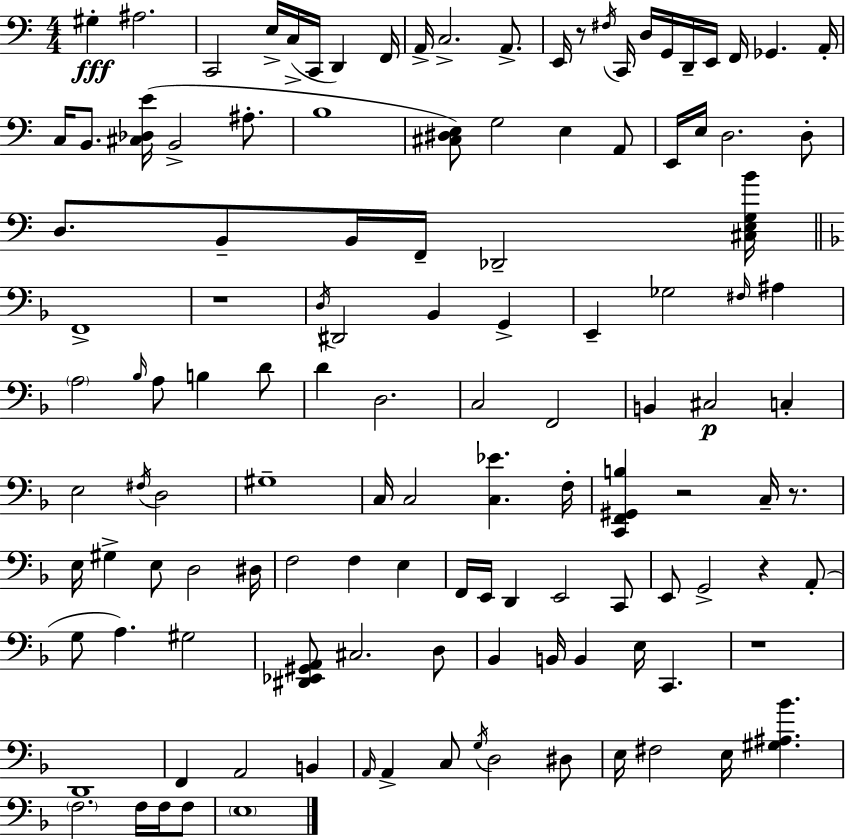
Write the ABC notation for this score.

X:1
T:
M:4/4
L:1/8
K:C clef=bass
!fff!.^G,2 ^A,6 | C,,4 !accent!E,/2 (!accent!C,/2 C,,/2 D,,2) F,,/2 | !accent!A,,/2 !accent!C,6 !accent!A,,3/2 | E,,/2 z {/^F,/2} C,,/2 D,/2 G,,/2 !tenuto!D,,/2 E,,/2 =F,,/2 _G,,3 .A,,/2 |
C,/2 B,,3/2 ([^C,_D,E]/2 !accent!B,,4 .^A,3/2 | B,8 | [^C,^D,E,]) G,4 E,2 A,, | E,,/2 E,/2 D,6 .D, |
D,3/2 !tenuto!B,, B,,/2 !tenuto!F,,/2 !tenuto!_D,,4 [^C,E,G,B]/2 ||
K:Dm clef=bass
!accent!F,,8 | z8 | {/D,/2} ^D,,4 B,,2 !accent!G,,2 | !tenuto!E,,2 _G,4 {^F,/2} ^A,2 |
A,4 {B,/2} A, =B,2 D | D2 D,6 | C,4 F,,4 | =B,,2 !p!^C,4 .=C,2 |
E,4 {/^F,/2} D,4 | !tenuto!^G,8 | C,/2 C,4 [C,_E]3 .F,/2 | [C,,F,,^G,,=B,]2 z4 !tenuto!C,/2 z3/2 |
E,/2 !accent!^G,2 E, D,4 ^D,/2 | F,4 F,2 E,2 | F,,/2 E,,/2 D,,2 E,,4 C,, | E,, !accent!G,,4 z2 (.A,, |
G, A,3) ^G,4 | [^D,,_E,,^G,,A,,] ^C,6 =D, | B,,2 =B,,/2 =B,,2 E,/2 C,,3 | z8 |
D,,8 | F,,2 A,,4 =B,,2 | {A,,/2} !accent!A,,2 C, {/G,/2} D,4 ^D, | E,/2 ^F,4 E,/2 [^G,^A,B]3 |
F,6 F,/2 F,/2 F, | E,8 |]